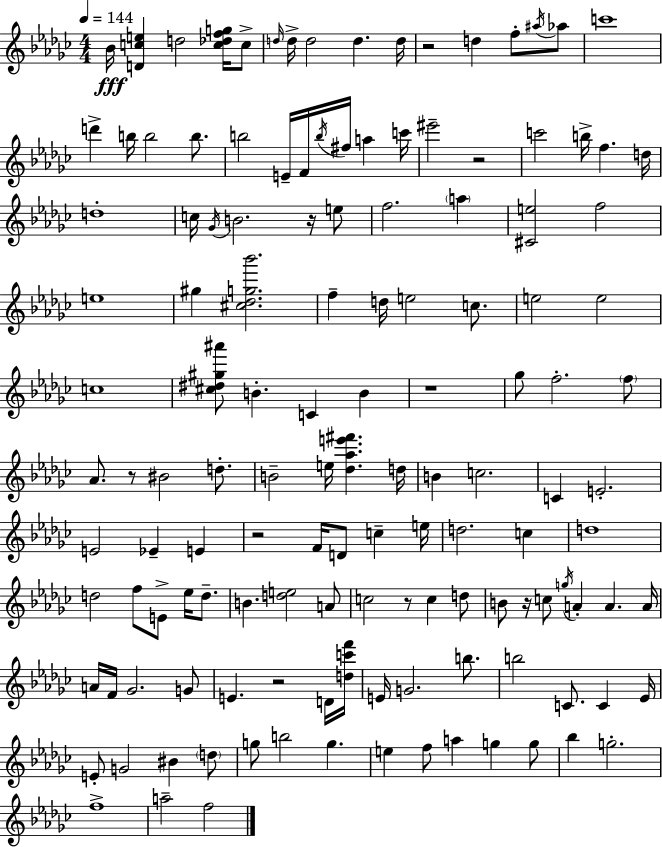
X:1
T:
M:4/4
L:1/8
Q:1/4=144
K:Ebm
!fff!B/2 [=D=c=e]2 =d4 [=c_df=g]/2 !accent!=c | {=d/2} !accent!=d/2 =d4 =d3 =d/2 | z4 =d2 .f {/^a/2} _a | =c'8 |
!accent!=d'2 =b/2 =b4 =b3/2 | =b4 !tenuto!=E/2 F/2 {/=b/2} ^f/2 =a2 =c'/2 | !tenuto!^e'4 z4 | =c'4 !accent!=b/2 f3 =d/2 |
.=d8 | =c/2 {/G/2} =B6 z/2 =e | f6 =a2 | [^C=e]4 f4 |
=e8 | ^g2 [^cd=gb']6 | !tenuto!f2 =d/2 =e4 =c3/2 | =e4 =e4 |
=c8 | [^c^d^g^a'] .=B3 =C2 =B2 | z8 | g .f6 f |
A3/2 z ^B4 .=d3/2 | !tenuto!=B4 =e/2 [da=e'^f']3 =d/2 | =B2 =c6 | =C2 .=E6 |
=E4 !tenuto!_E2 =E2 | z4 F/2 =D !tenuto!=c2 =e/2 | =d6 =c2 | =d8 |
=d4 f !accent!=E _e/2 !tenuto!=d3/2 | =B3 [=d=e]4 =A | =c4 z =c2 =d | =B z/2 =c {/=g/2} .=A2 =A3 =A/2 |
=A/2 F/2 G6 =G | =E3 z4 =D/2 [=d=c'f']/2 | =E/2 =G6 =b3/2 | =b4 =C3/2 =C2 E/2 |
.=E =G4 ^B2 =d | =g =b4 =g3 | =e2 f =a2 =g2 =g | b2 .=g6 |
!accent!f8 | !tenuto!=a4 f4 |]